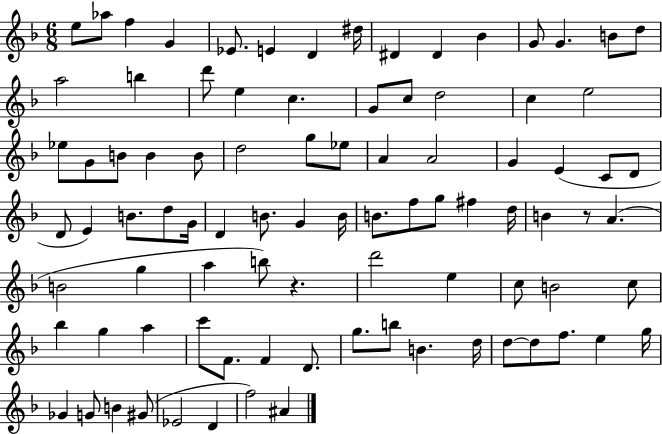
{
  \clef treble
  \numericTimeSignature
  \time 6/8
  \key f \major
  e''8 aes''8 f''4 g'4 | ees'8. e'4 d'4 dis''16 | dis'4 dis'4 bes'4 | g'8 g'4. b'8 d''8 | \break a''2 b''4 | d'''8 e''4 c''4. | g'8 c''8 d''2 | c''4 e''2 | \break ees''8 g'8 b'8 b'4 b'8 | d''2 g''8 ees''8 | a'4 a'2 | g'4 e'4( c'8 d'8 | \break d'8 e'4) b'8. d''8 g'16 | d'4 b'8. g'4 b'16 | b'8. f''8 g''8 fis''4 d''16 | b'4 r8 a'4.( | \break b'2 g''4 | a''4 b''8) r4. | d'''2 e''4 | c''8 b'2 c''8 | \break bes''4 g''4 a''4 | c'''8 f'8. f'4 d'8. | g''8. b''8 b'4. d''16 | d''8~ d''8 f''8. e''4 g''16 | \break ges'4 g'8 b'4 gis'8( | ees'2 d'4 | f''2) ais'4 | \bar "|."
}